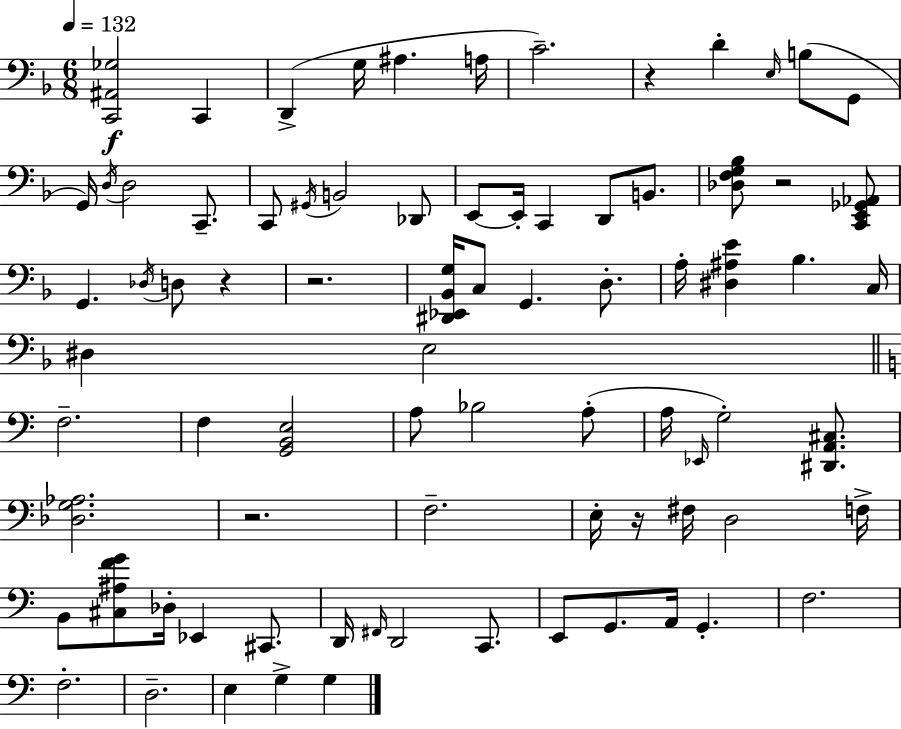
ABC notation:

X:1
T:
M:6/8
L:1/8
Q:1/4=132
K:Dm clef=bass
!f![C,,^A,,_G,]4 C,,2 | (!accent!D,,2 G,/2 ^A,3 =A,/2 | !tenuto!C6) | z2 .D2 {E,/2} (=B, G,, |
G,,/2) {/D,/2} D,4 !tenuto!C,,3/2 | C,, {/^G,,/2} =B,,4 _D,, | E,,- .E,,/2 C,,2 D,, =B,,3/2 | [_D,F,G,B,] z4 [C,,E,,_G,,_A,,] |
G,,3 {/_D,/2} =D, z2 | z6 | [^D,,_E,,B,,G,]/2 C, G,,3 .=D,3/2 | .A,/2 [^D,^A,E]2 B,3 C,/2 |
^D,2 E,4 ||
K:Am clef=bass
!tenuto!F,6 | F,2 [G,,B,,E,]4 | A, _B,4 (.A, | A,/2 {_E,,/2} .G,4) [^D,,A,,^C,]3/2 |
[_D,G,_A,]6 | z6 | !tenuto!F,6 | .E,/2 z/2 ^F,/2 D,4 !accent!=F,/2 |
B,, [^C,^A,FG] ._D,/2 _E,,2 ^C,,3/2 | D,,/2 {^F,,/2} D,,4 C,,3/2 | E,, G,,3/2 A,,/2 .G,,3 | F,6 |
.F,6 | !tenuto!D,6 | E,2 !accent!G,2 G,2 |]